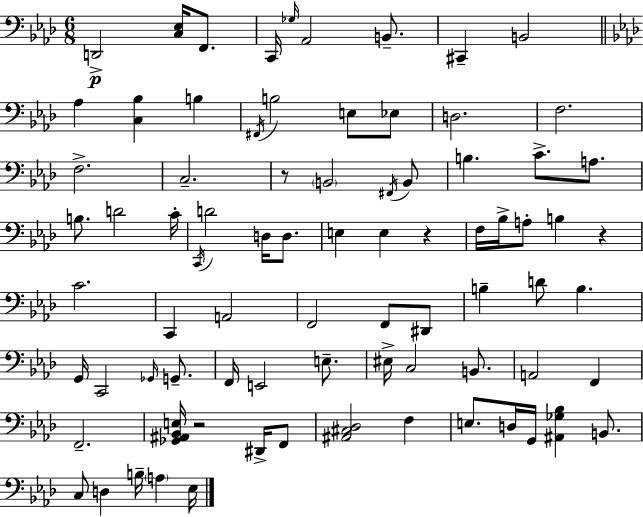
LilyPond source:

{
  \clef bass
  \numericTimeSignature
  \time 6/8
  \key f \minor
  d,2->\p <c ees>16 f,8. | c,16 \grace { ges16 } aes,2 b,8.-- | cis,4-- b,2 | \bar "||" \break \key aes \major aes4 <c bes>4 b4 | \acciaccatura { fis,16 } b2 e8 ees8 | d2. | f2. | \break f2.-> | c2.-- | r8 \parenthesize b,2 \acciaccatura { fis,16 } b,8 | b4. c'8.-> a8. | \break b8. d'2 c'16-. | \acciaccatura { c,16 } d'2 d16 d8. | e4 e4 r4 | f16 bes16-> a8-. b4 r4 | \break c'2. | c,4 a,2 | f,2 f,8 dis,8 | b4-- d'8 b4. | \break g,16 c,2 \grace { ges,16 } g,8.-- | f,16 e,2 e8.-- | eis16-> c2 b,8. | a,2 f,4 | \break f,2.-- | <ges, ais, bes, e>16 r2 dis,16-> f,8 | <ais, cis des>2 f4 | e8. d16 g,16 <ais, ges bes>4 b,8. | \break c8 d4 b16-- \parenthesize a4 ees16 | \bar "|."
}